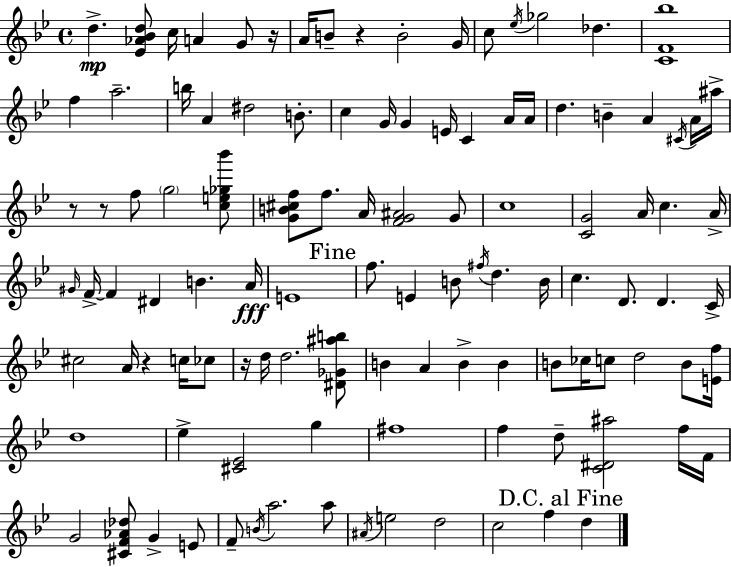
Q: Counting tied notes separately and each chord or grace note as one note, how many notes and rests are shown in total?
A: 110